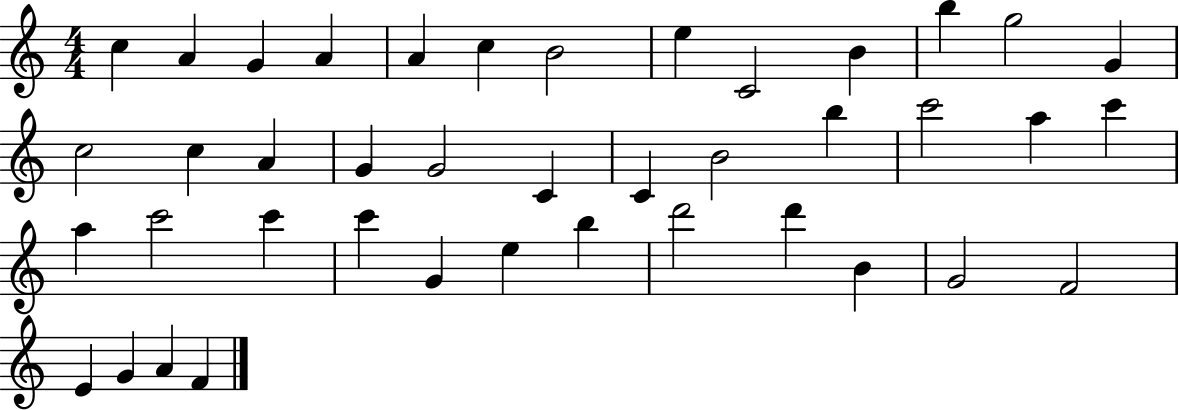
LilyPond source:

{
  \clef treble
  \numericTimeSignature
  \time 4/4
  \key c \major
  c''4 a'4 g'4 a'4 | a'4 c''4 b'2 | e''4 c'2 b'4 | b''4 g''2 g'4 | \break c''2 c''4 a'4 | g'4 g'2 c'4 | c'4 b'2 b''4 | c'''2 a''4 c'''4 | \break a''4 c'''2 c'''4 | c'''4 g'4 e''4 b''4 | d'''2 d'''4 b'4 | g'2 f'2 | \break e'4 g'4 a'4 f'4 | \bar "|."
}